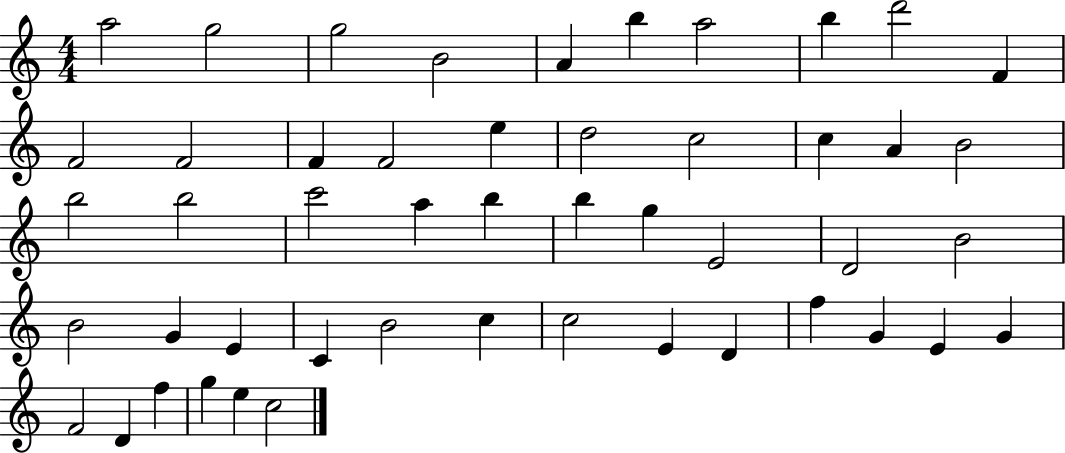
{
  \clef treble
  \numericTimeSignature
  \time 4/4
  \key c \major
  a''2 g''2 | g''2 b'2 | a'4 b''4 a''2 | b''4 d'''2 f'4 | \break f'2 f'2 | f'4 f'2 e''4 | d''2 c''2 | c''4 a'4 b'2 | \break b''2 b''2 | c'''2 a''4 b''4 | b''4 g''4 e'2 | d'2 b'2 | \break b'2 g'4 e'4 | c'4 b'2 c''4 | c''2 e'4 d'4 | f''4 g'4 e'4 g'4 | \break f'2 d'4 f''4 | g''4 e''4 c''2 | \bar "|."
}